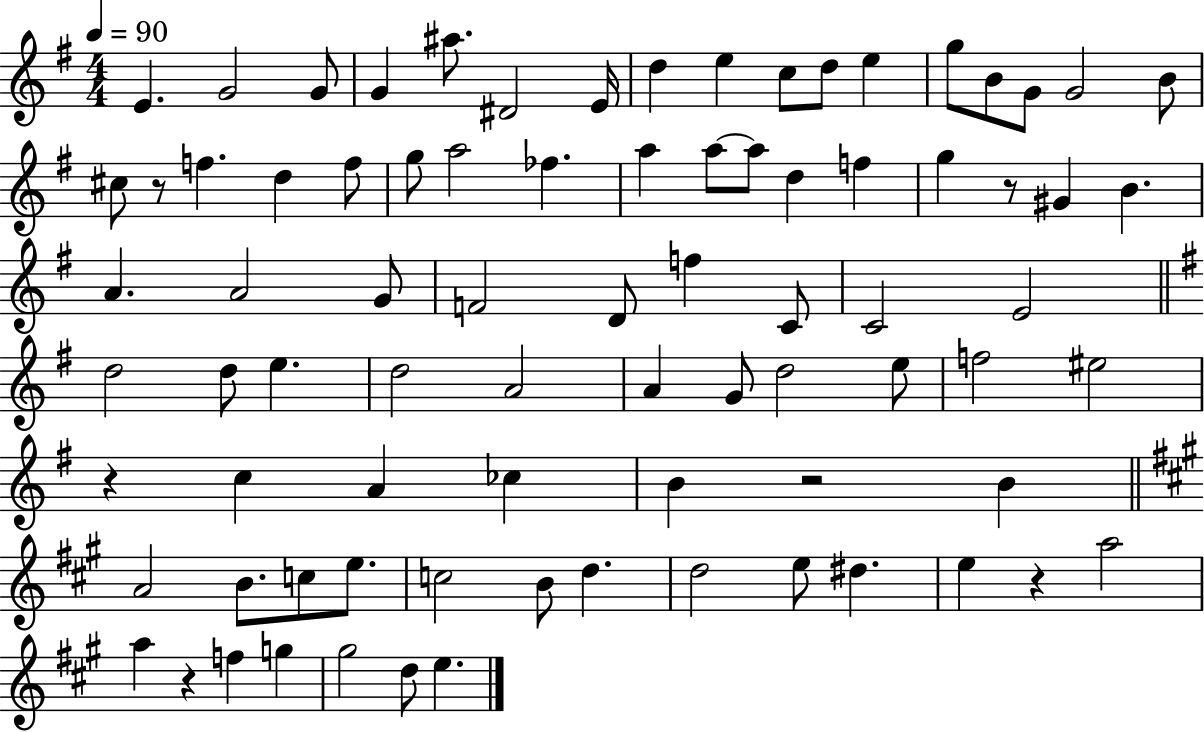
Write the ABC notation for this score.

X:1
T:
M:4/4
L:1/8
Q:1/4=90
K:G
E3 G4 G | G2 ^a3/2 ^D4 E/2 | d2 e2 c d e2 | g B G G4 B |
^c z =f3 d2 =f | g a4 _f3 | a2 a- a d2 =f2 | g2 z ^G2 B3 |
A3 A4 G | =F4 D =f2 C | C4 E4 ||
K:G
d4 d e3 | d4 A4 | A2 G d4 e | =f4 ^e4 |
z2 c2 A2 _c2 | B2 z4 B2 ||
K:A
A4 B3/2 =c e3/2 | =c4 B d3 | d4 e ^d3 | e2 z2 a4 |
a2 z2 =f2 =g2 | g4 d e3 |]